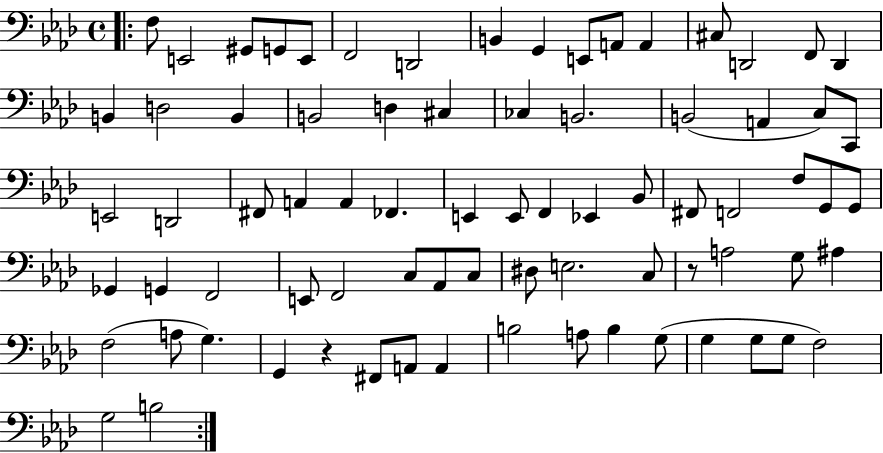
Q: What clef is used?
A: bass